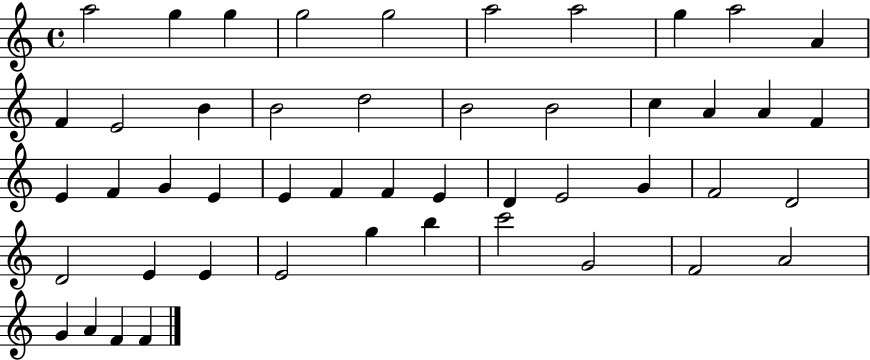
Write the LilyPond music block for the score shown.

{
  \clef treble
  \time 4/4
  \defaultTimeSignature
  \key c \major
  a''2 g''4 g''4 | g''2 g''2 | a''2 a''2 | g''4 a''2 a'4 | \break f'4 e'2 b'4 | b'2 d''2 | b'2 b'2 | c''4 a'4 a'4 f'4 | \break e'4 f'4 g'4 e'4 | e'4 f'4 f'4 e'4 | d'4 e'2 g'4 | f'2 d'2 | \break d'2 e'4 e'4 | e'2 g''4 b''4 | c'''2 g'2 | f'2 a'2 | \break g'4 a'4 f'4 f'4 | \bar "|."
}